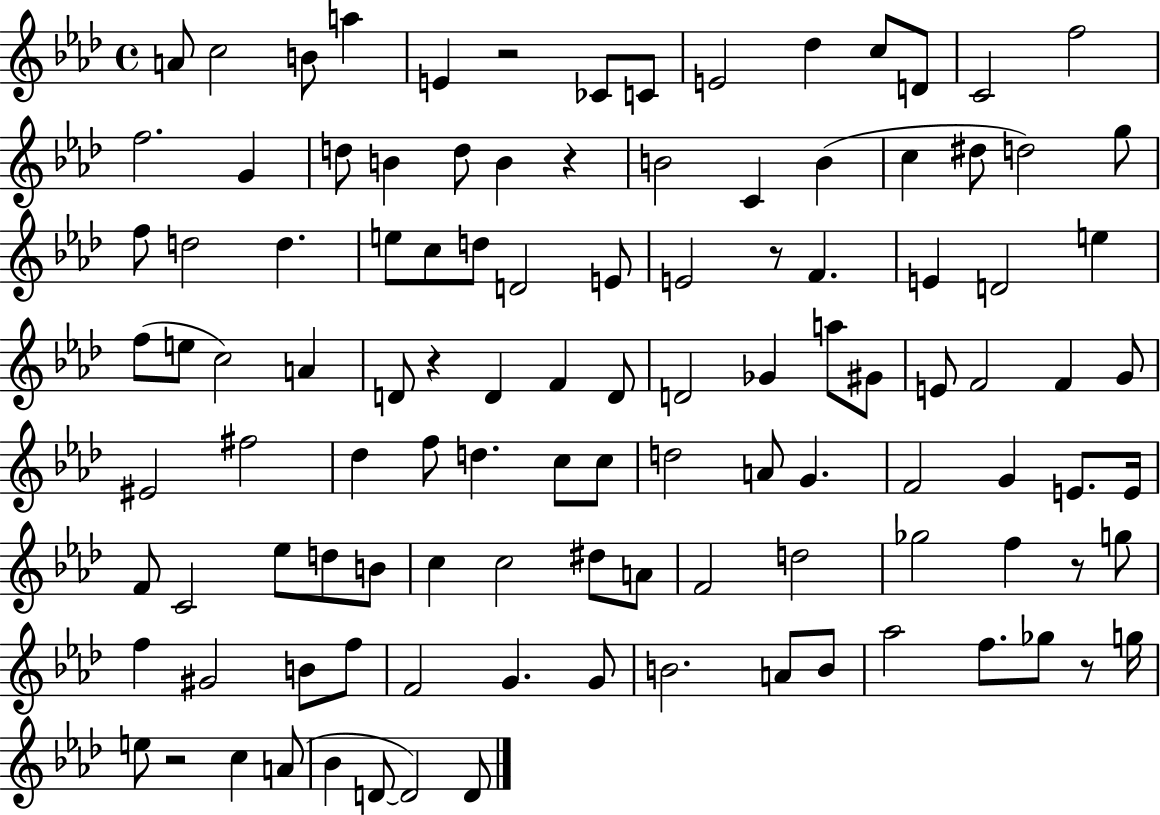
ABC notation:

X:1
T:
M:C
L:1/8
K:Ab
=A c4 =B =a2 | =E2 z4 _C =C | =E4 d2 c =D | C4 f4 |
f6 G2 | =d =B2 =d =B2 z2 | =B4 C2 (=B2 | c2 ^d =d4) g |
f =d4 =d3 | =e c =d =D4 =E | =E4 z F3 | =E2 =D4 =e2 |
(f =e c4) =A2 | =D z2 =D2 F2 =D | =D4 _G2 =a ^G | =E F4 F2 G |
^E4 ^f4 | d2 f =d3 c c | =d4 =A G3 | F4 G2 =E3/2 =E/2 |
F C4 e =d =B | c2 c4 ^d =A | F4 =d4 | _g4 f2 z =g |
f2 ^G4 =B f | F4 G3 G | =B6 =A =B | a4 f3/2 _g z =g/2 |
=e z4 c2 (=A | B2 =D- =D4) =D |]